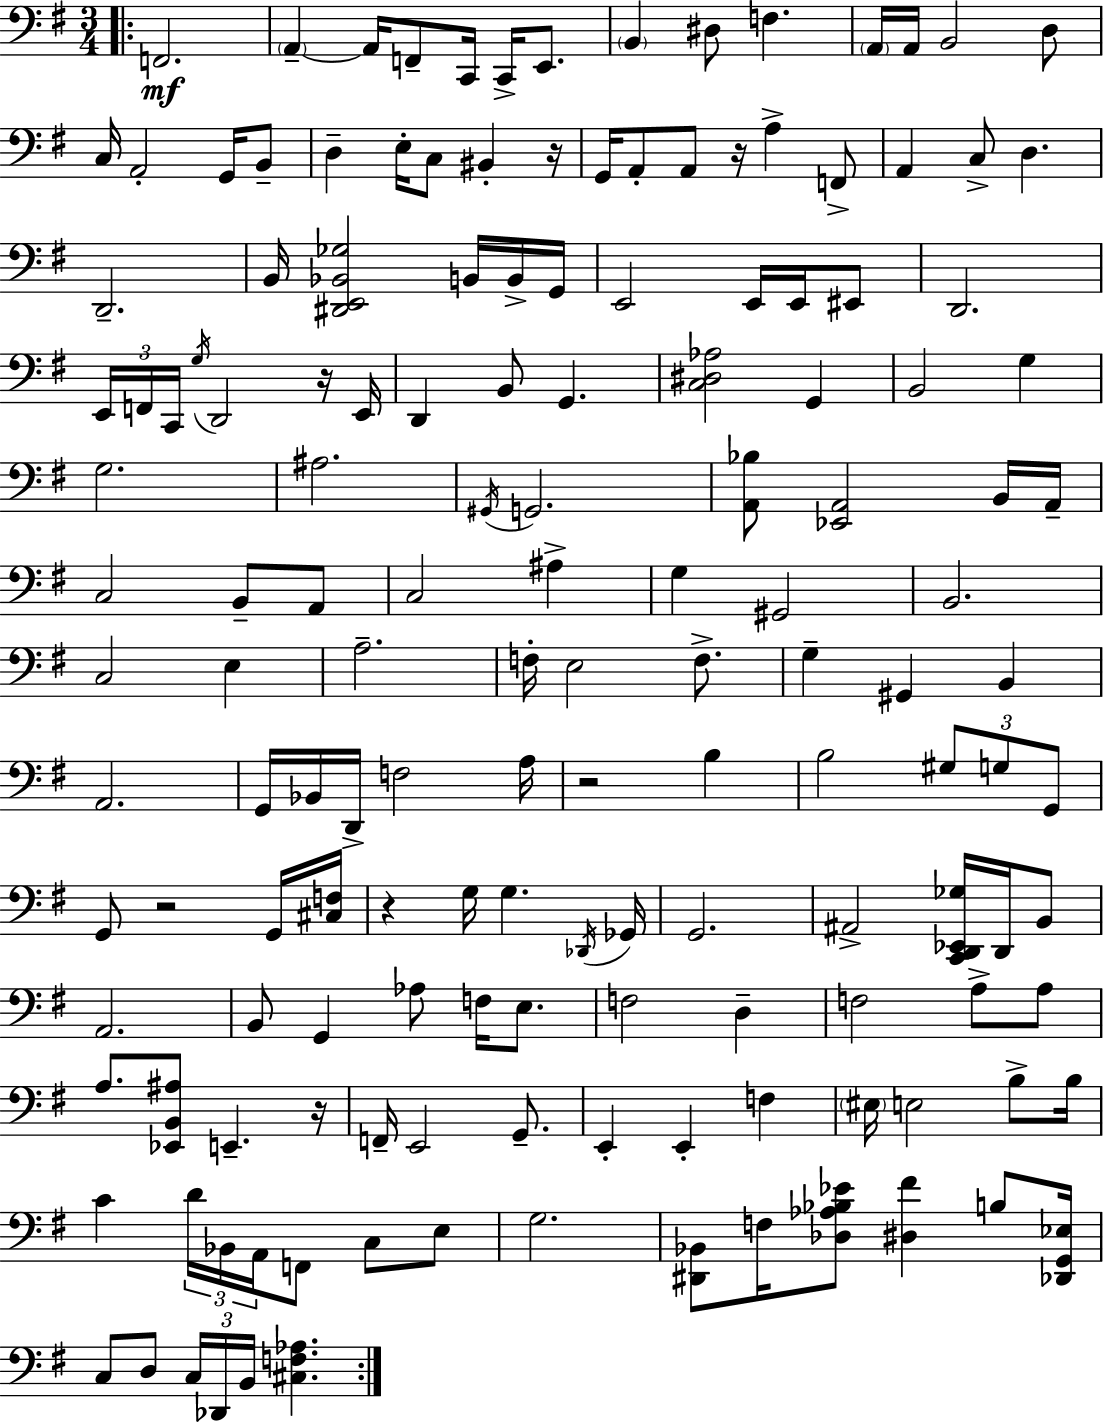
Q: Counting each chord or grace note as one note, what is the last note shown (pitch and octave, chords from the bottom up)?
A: [C#3,F3,Ab3]